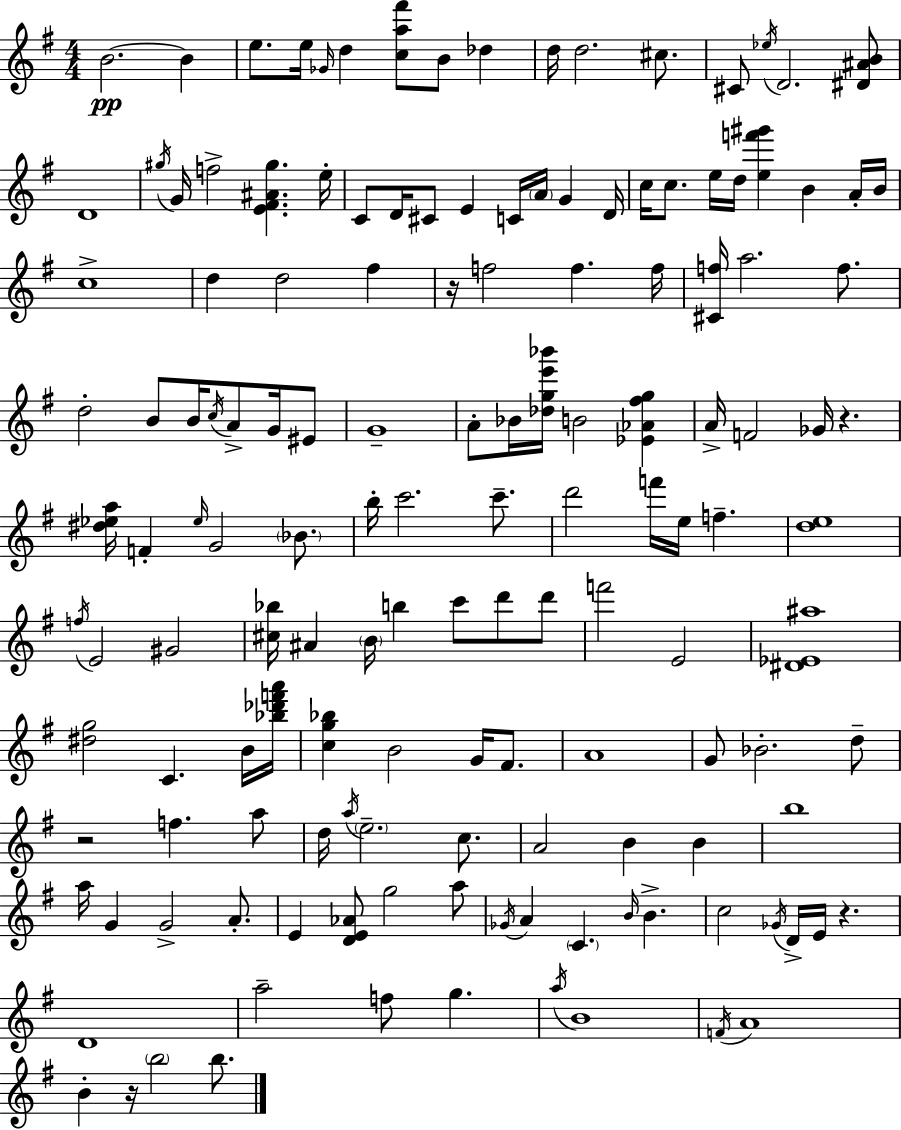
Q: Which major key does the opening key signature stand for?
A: G major